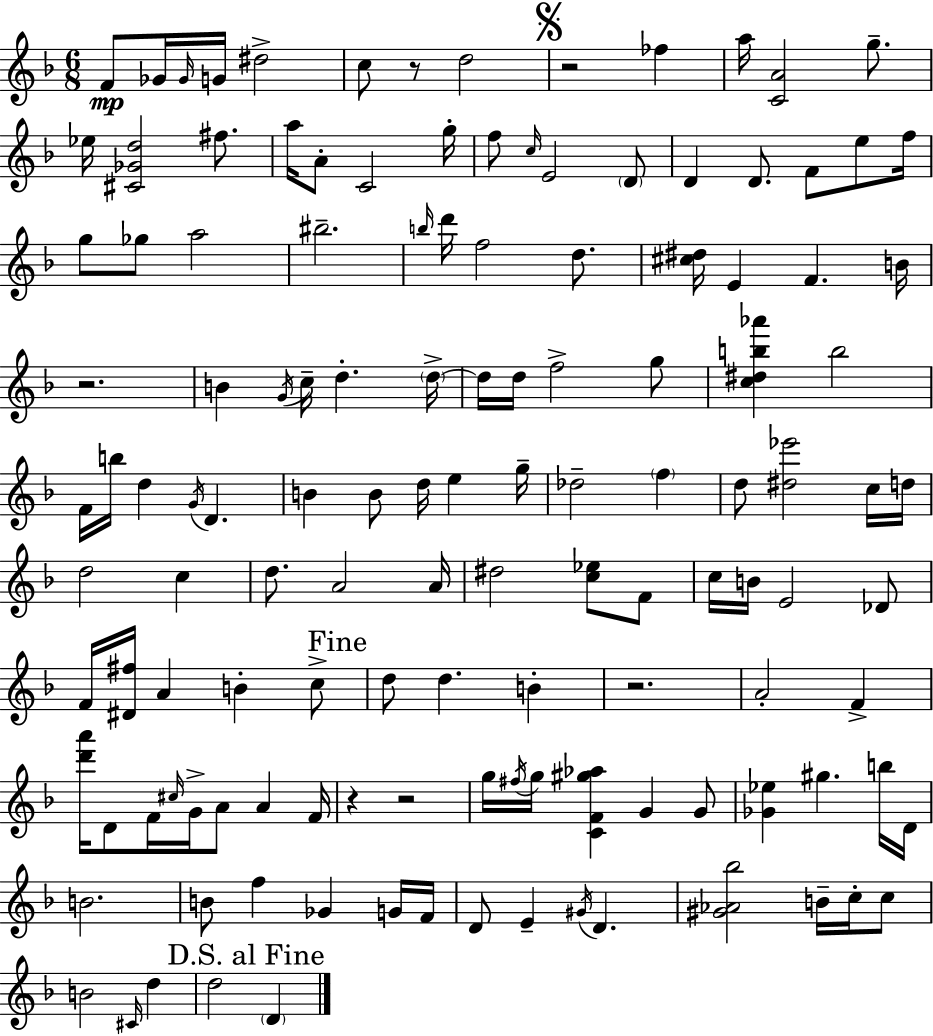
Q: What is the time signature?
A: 6/8